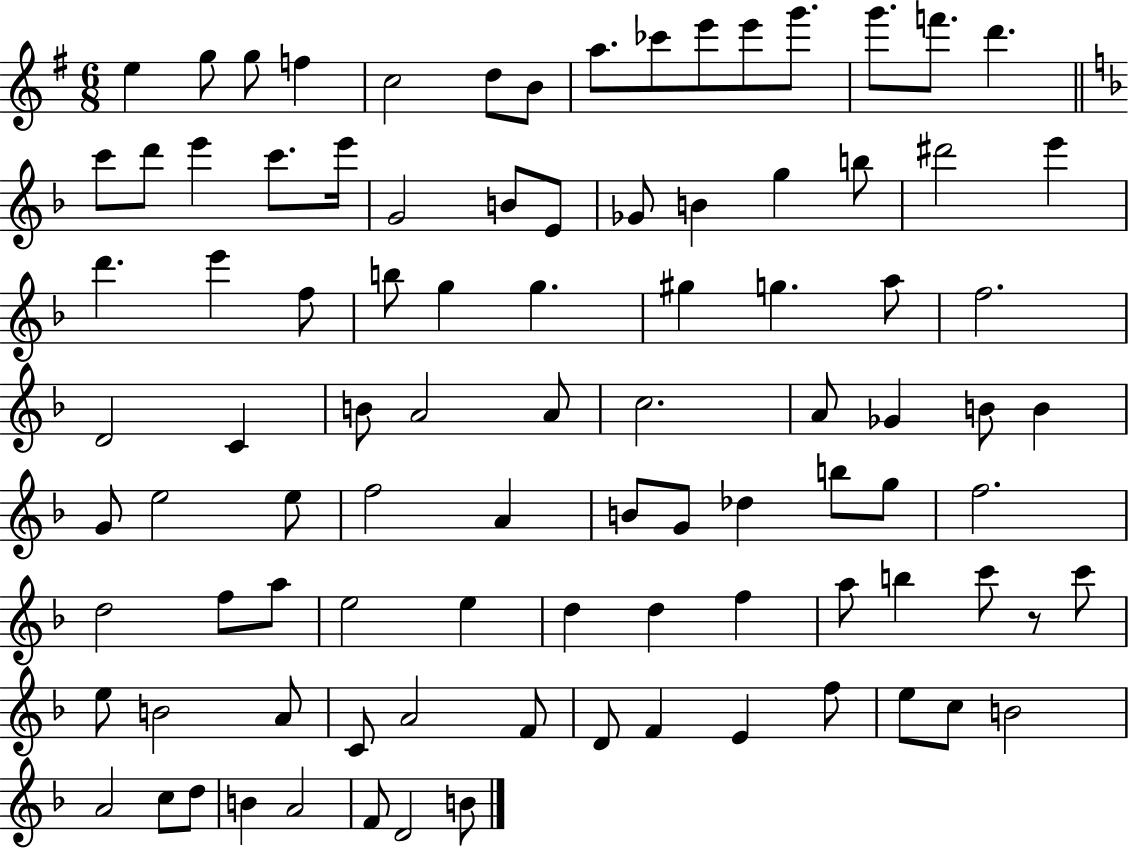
E5/q G5/e G5/e F5/q C5/h D5/e B4/e A5/e. Cb6/e E6/e E6/e G6/e. G6/e. F6/e. D6/q. C6/e D6/e E6/q C6/e. E6/s G4/h B4/e E4/e Gb4/e B4/q G5/q B5/e D#6/h E6/q D6/q. E6/q F5/e B5/e G5/q G5/q. G#5/q G5/q. A5/e F5/h. D4/h C4/q B4/e A4/h A4/e C5/h. A4/e Gb4/q B4/e B4/q G4/e E5/h E5/e F5/h A4/q B4/e G4/e Db5/q B5/e G5/e F5/h. D5/h F5/e A5/e E5/h E5/q D5/q D5/q F5/q A5/e B5/q C6/e R/e C6/e E5/e B4/h A4/e C4/e A4/h F4/e D4/e F4/q E4/q F5/e E5/e C5/e B4/h A4/h C5/e D5/e B4/q A4/h F4/e D4/h B4/e